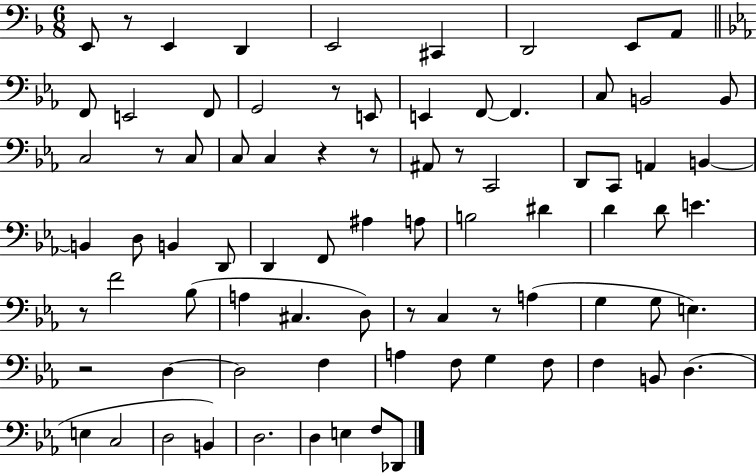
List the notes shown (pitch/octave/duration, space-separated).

E2/e R/e E2/q D2/q E2/h C#2/q D2/h E2/e A2/e F2/e E2/h F2/e G2/h R/e E2/e E2/q F2/e F2/q. C3/e B2/h B2/e C3/h R/e C3/e C3/e C3/q R/q R/e A#2/e R/e C2/h D2/e C2/e A2/q B2/q B2/q D3/e B2/q D2/e D2/q F2/e A#3/q A3/e B3/h D#4/q D4/q D4/e E4/q. R/e F4/h Bb3/e A3/q C#3/q. D3/e R/e C3/q R/e A3/q G3/q G3/e E3/q. R/h D3/q D3/h F3/q A3/q F3/e G3/q F3/e F3/q B2/e D3/q. E3/q C3/h D3/h B2/q D3/h. D3/q E3/q F3/e Db2/e